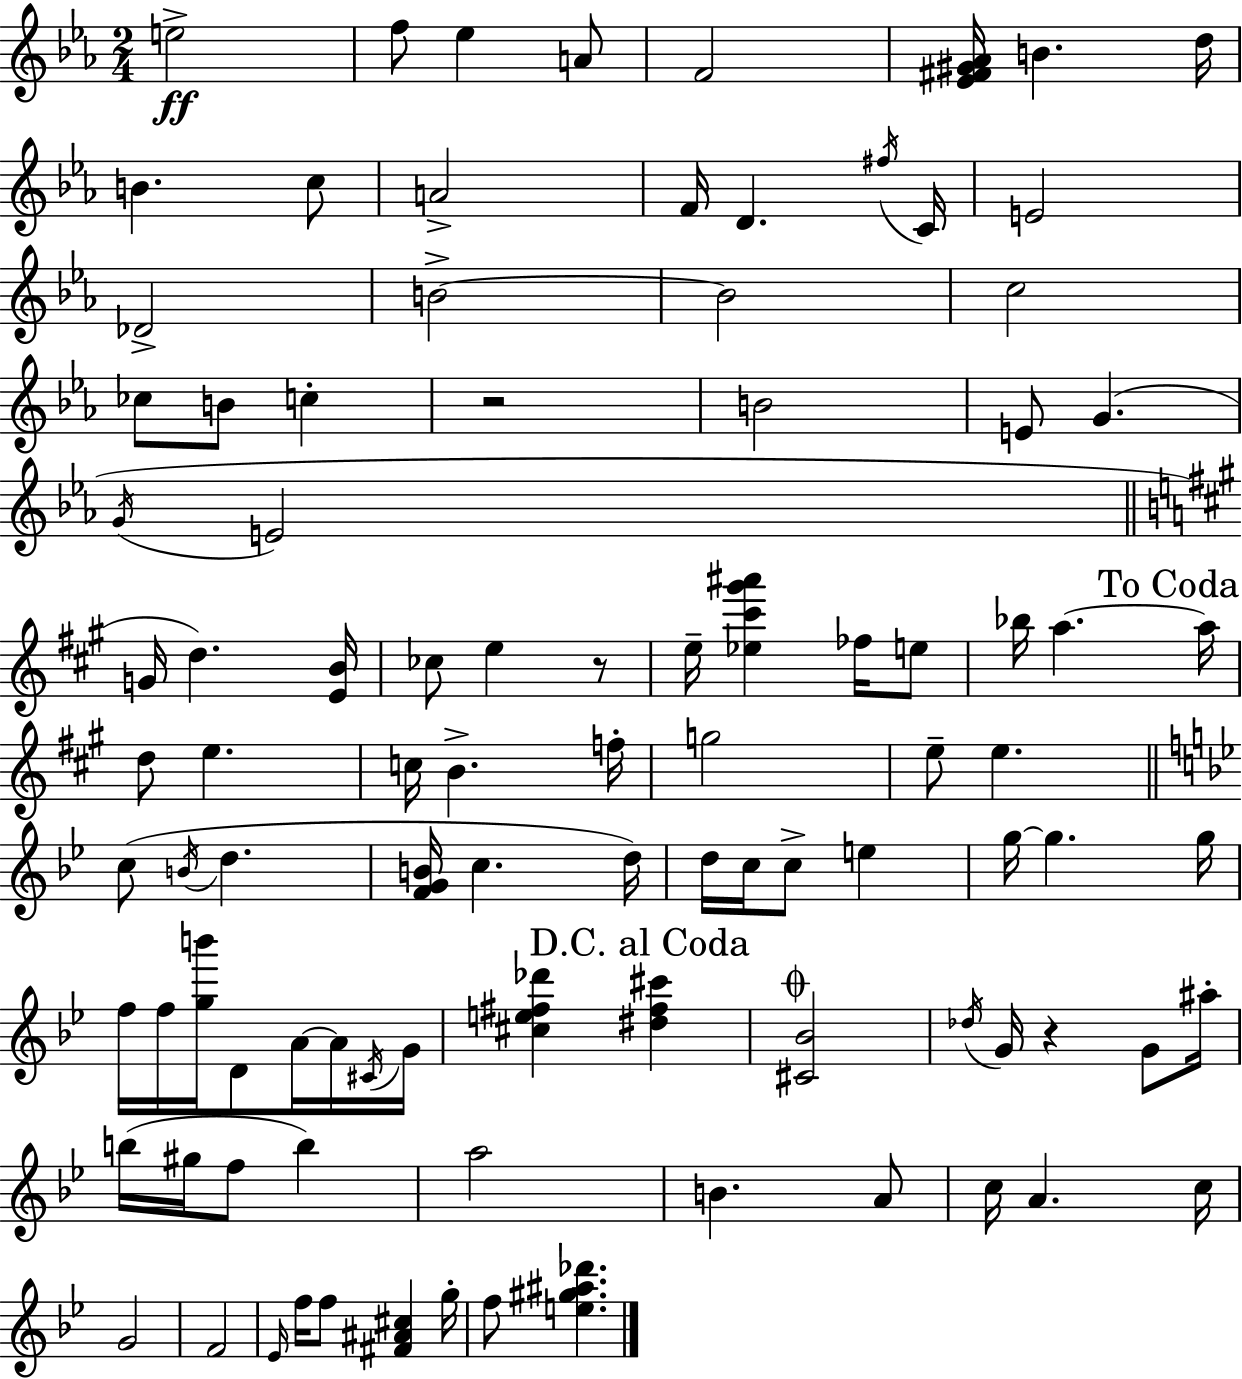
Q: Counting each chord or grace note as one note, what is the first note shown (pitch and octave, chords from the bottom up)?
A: E5